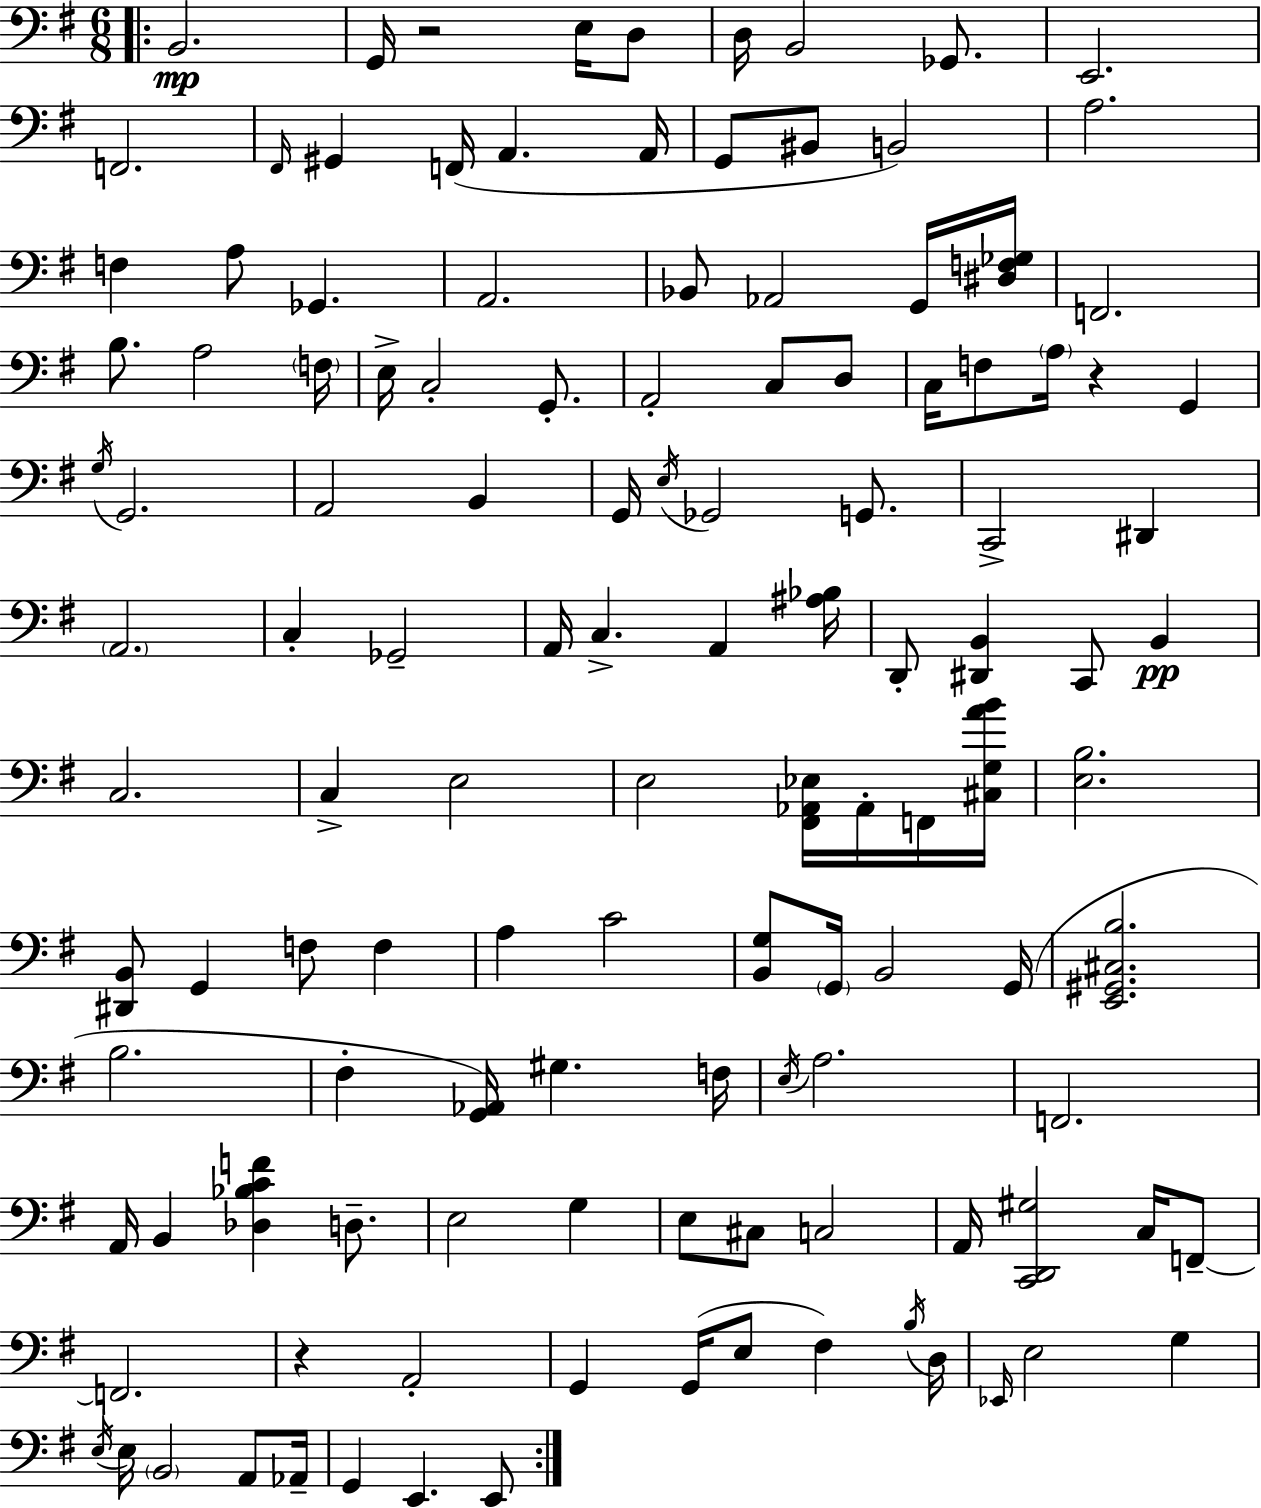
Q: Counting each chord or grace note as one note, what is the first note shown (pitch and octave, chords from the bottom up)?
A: B2